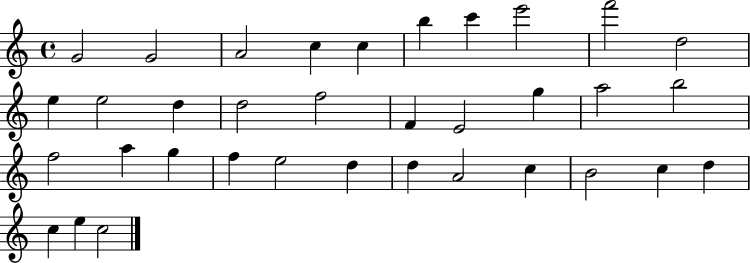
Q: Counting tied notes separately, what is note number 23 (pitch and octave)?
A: G5